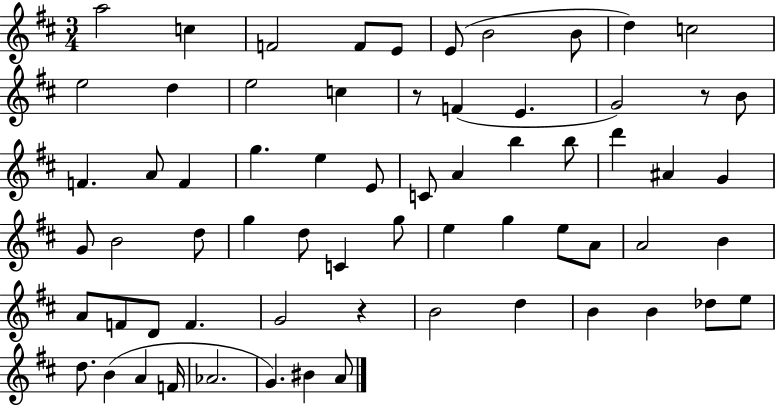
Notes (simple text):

A5/h C5/q F4/h F4/e E4/e E4/e B4/h B4/e D5/q C5/h E5/h D5/q E5/h C5/q R/e F4/q E4/q. G4/h R/e B4/e F4/q. A4/e F4/q G5/q. E5/q E4/e C4/e A4/q B5/q B5/e D6/q A#4/q G4/q G4/e B4/h D5/e G5/q D5/e C4/q G5/e E5/q G5/q E5/e A4/e A4/h B4/q A4/e F4/e D4/e F4/q. G4/h R/q B4/h D5/q B4/q B4/q Db5/e E5/e D5/e. B4/q A4/q F4/s Ab4/h. G4/q. B#4/q A4/e